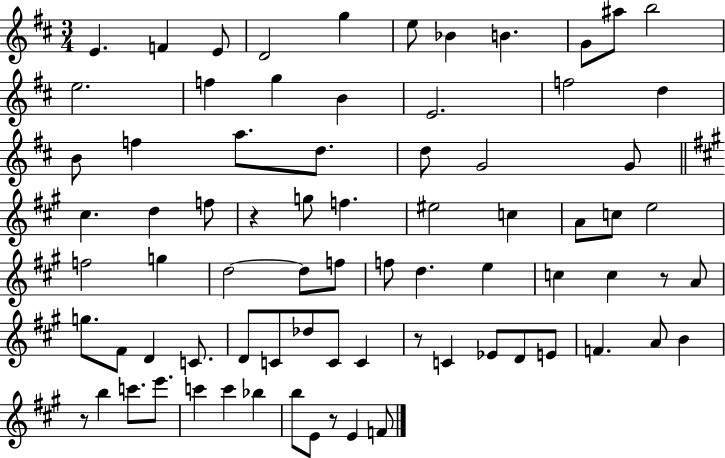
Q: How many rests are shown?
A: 5